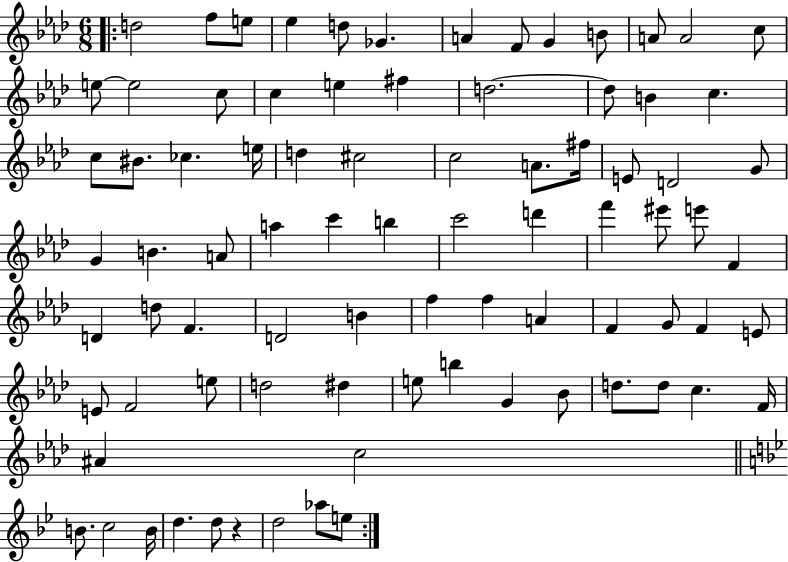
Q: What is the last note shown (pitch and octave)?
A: E5